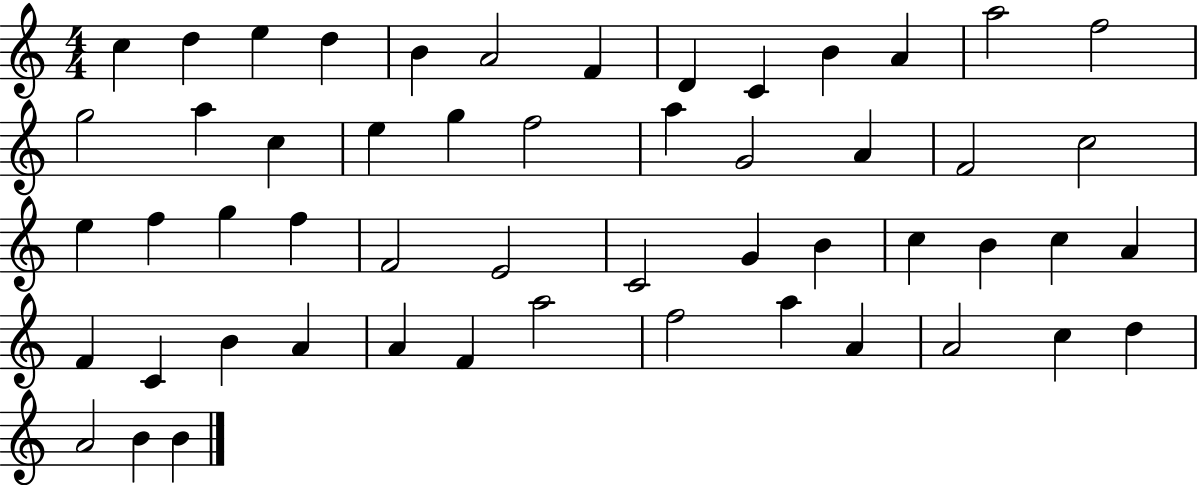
{
  \clef treble
  \numericTimeSignature
  \time 4/4
  \key c \major
  c''4 d''4 e''4 d''4 | b'4 a'2 f'4 | d'4 c'4 b'4 a'4 | a''2 f''2 | \break g''2 a''4 c''4 | e''4 g''4 f''2 | a''4 g'2 a'4 | f'2 c''2 | \break e''4 f''4 g''4 f''4 | f'2 e'2 | c'2 g'4 b'4 | c''4 b'4 c''4 a'4 | \break f'4 c'4 b'4 a'4 | a'4 f'4 a''2 | f''2 a''4 a'4 | a'2 c''4 d''4 | \break a'2 b'4 b'4 | \bar "|."
}